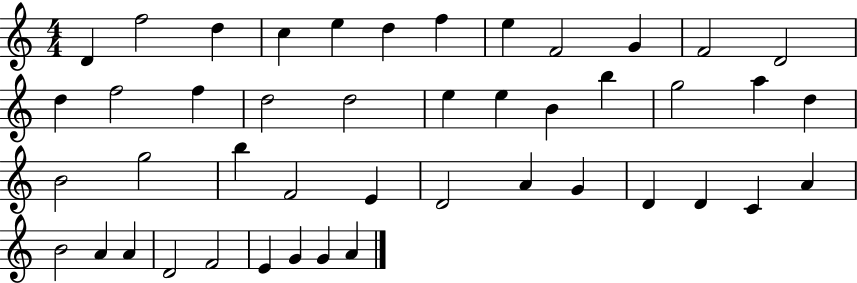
{
  \clef treble
  \numericTimeSignature
  \time 4/4
  \key c \major
  d'4 f''2 d''4 | c''4 e''4 d''4 f''4 | e''4 f'2 g'4 | f'2 d'2 | \break d''4 f''2 f''4 | d''2 d''2 | e''4 e''4 b'4 b''4 | g''2 a''4 d''4 | \break b'2 g''2 | b''4 f'2 e'4 | d'2 a'4 g'4 | d'4 d'4 c'4 a'4 | \break b'2 a'4 a'4 | d'2 f'2 | e'4 g'4 g'4 a'4 | \bar "|."
}